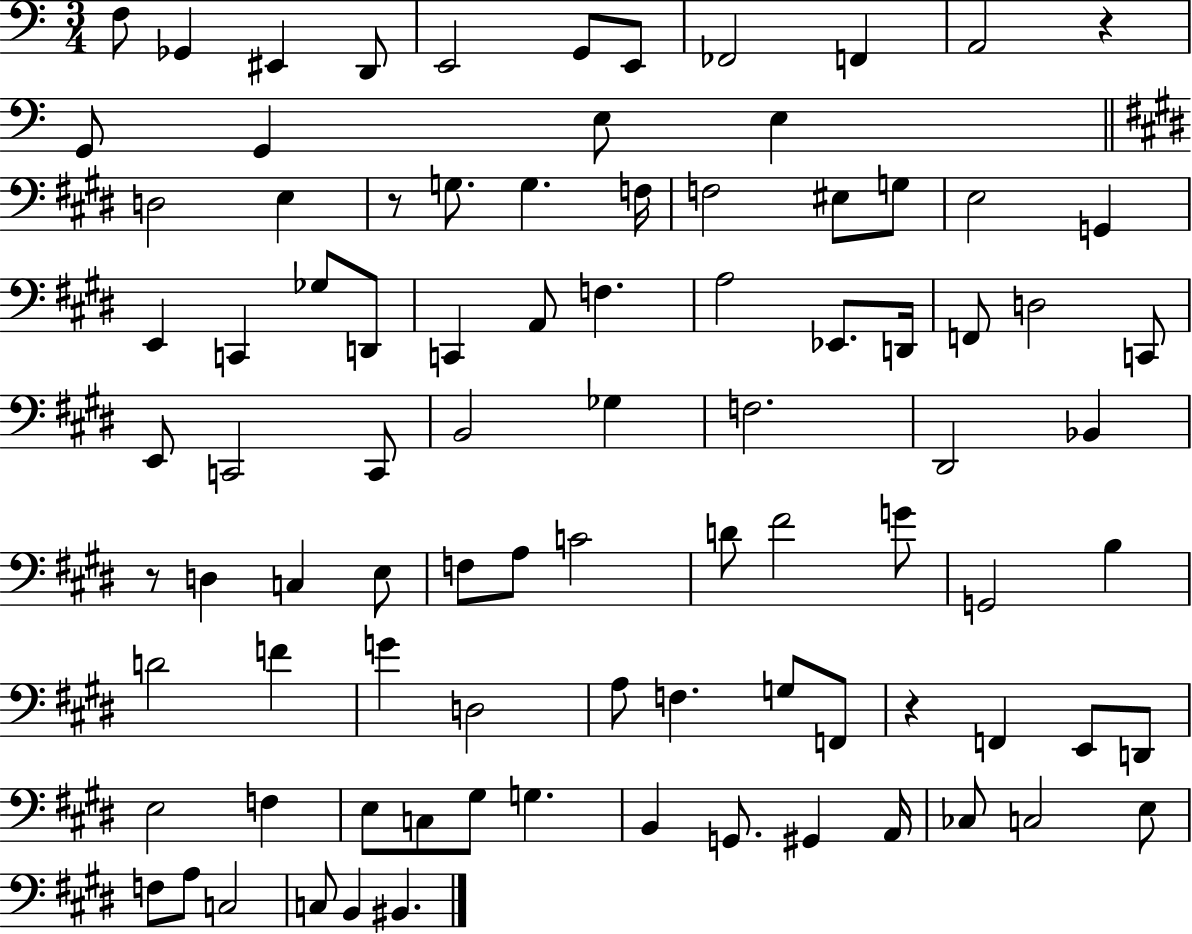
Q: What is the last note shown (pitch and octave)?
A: B#2